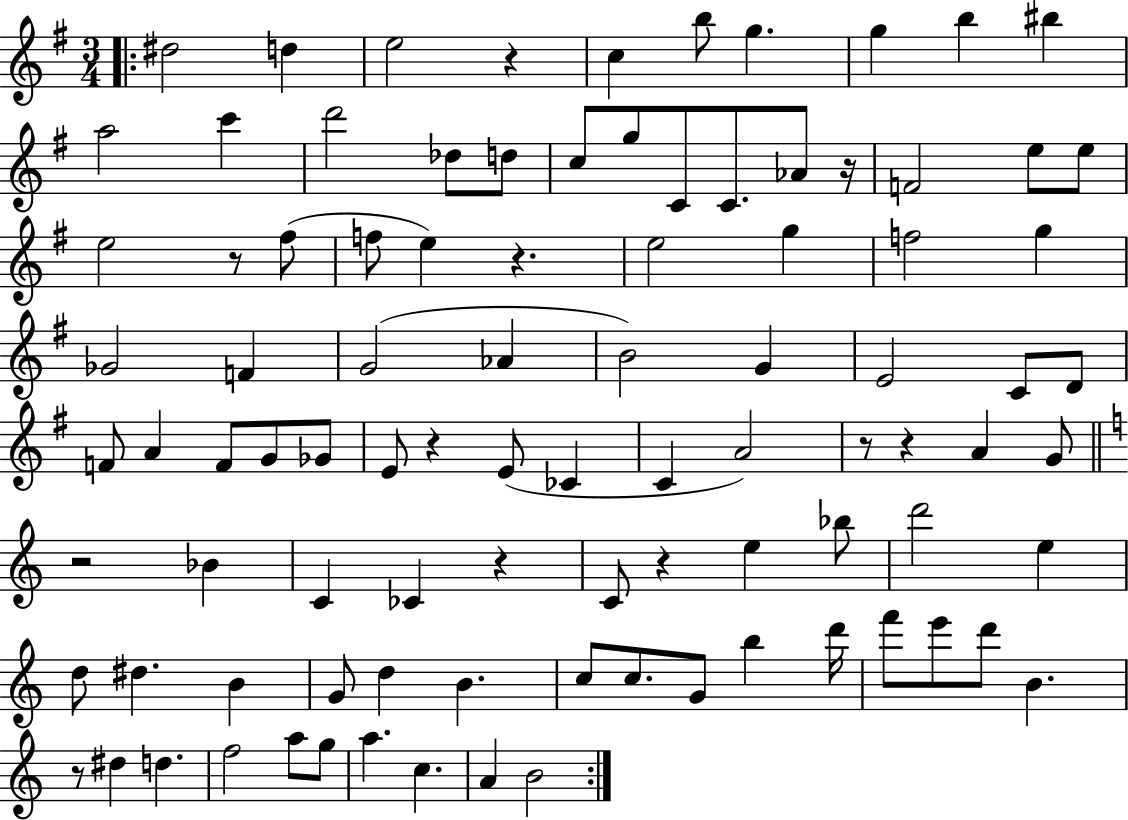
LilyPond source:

{
  \clef treble
  \numericTimeSignature
  \time 3/4
  \key g \major
  \repeat volta 2 { \bar ".|:" dis''2 d''4 | e''2 r4 | c''4 b''8 g''4. | g''4 b''4 bis''4 | \break a''2 c'''4 | d'''2 des''8 d''8 | c''8 g''8 c'8 c'8. aes'8 r16 | f'2 e''8 e''8 | \break e''2 r8 fis''8( | f''8 e''4) r4. | e''2 g''4 | f''2 g''4 | \break ges'2 f'4 | g'2( aes'4 | b'2) g'4 | e'2 c'8 d'8 | \break f'8 a'4 f'8 g'8 ges'8 | e'8 r4 e'8( ces'4 | c'4 a'2) | r8 r4 a'4 g'8 | \break \bar "||" \break \key c \major r2 bes'4 | c'4 ces'4 r4 | c'8 r4 e''4 bes''8 | d'''2 e''4 | \break d''8 dis''4. b'4 | g'8 d''4 b'4. | c''8 c''8. g'8 b''4 d'''16 | f'''8 e'''8 d'''8 b'4. | \break r8 dis''4 d''4. | f''2 a''8 g''8 | a''4. c''4. | a'4 b'2 | \break }
}